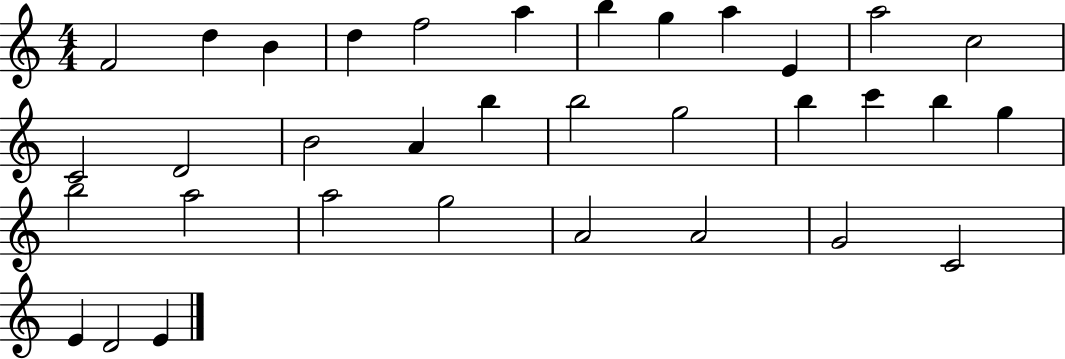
{
  \clef treble
  \numericTimeSignature
  \time 4/4
  \key c \major
  f'2 d''4 b'4 | d''4 f''2 a''4 | b''4 g''4 a''4 e'4 | a''2 c''2 | \break c'2 d'2 | b'2 a'4 b''4 | b''2 g''2 | b''4 c'''4 b''4 g''4 | \break b''2 a''2 | a''2 g''2 | a'2 a'2 | g'2 c'2 | \break e'4 d'2 e'4 | \bar "|."
}